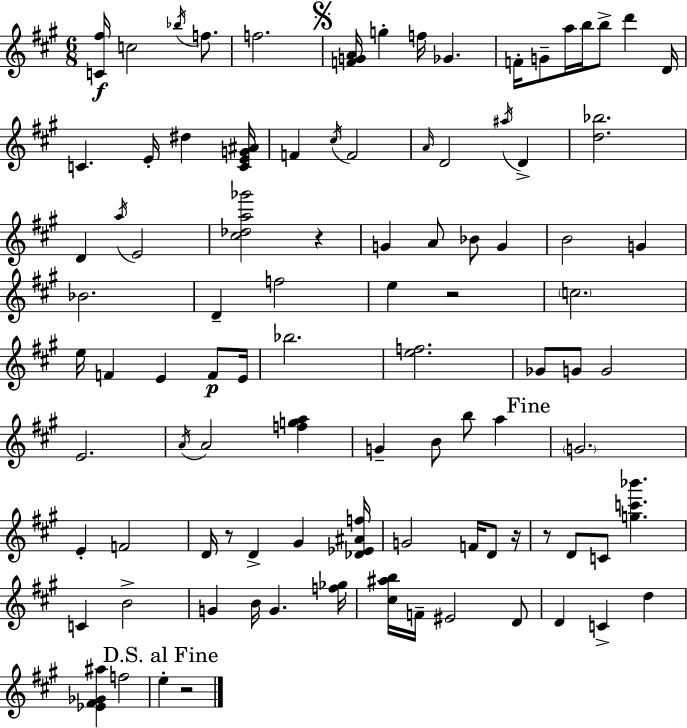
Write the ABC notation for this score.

X:1
T:
M:6/8
L:1/8
K:A
!f![=Cf]/2 =c4 {/_b/2} =f3/2 | =f6 !segno!| [=F=GA]/2 .=g2 =f/2 _G3 | .=F/2 !tenuto!=G a/2 b/2 !accent!b d'2 D/2 |
=C3 .E/2 ^d2 [=CE=G^A]/2 | =F2 {/c/2} =F4 | {A/2} D4 {/^a/2} !accent!D2 | [d_b]6 |
D2 {/a/2} E4 | [c_da_g']4 z2 | =G2 A _B =G2 | B4 =G2 |
_B6 | !tenuto!D2 =f4 | e2 z4 | =c6 |
e/2 =F2 E2 !p!=F E/2 | _b6 | [e=f]6 | _G =G =G4 |
E6 | {/A/2} A4 [=f=ga]2 | !tenuto!=G2 B b a2 "^Fine"| =G6 |
.E2 =F4 | D/2 z !accent!D2 G2 [_D_E^A=f]/2 | =G4 =F/2 D z/2 | z D =C [=g=c'_b']3 |
=C2 !accent!B4 | =G2 B/2 =G3 [=f_g]/2 | [c^ab]/2 !tenuto!=F/2 ^E4 D | D2 !accent!=C2 d2 |
[_EF_G^a]2 =f4 | .e2 z4 "^D.S. al Fine"|]